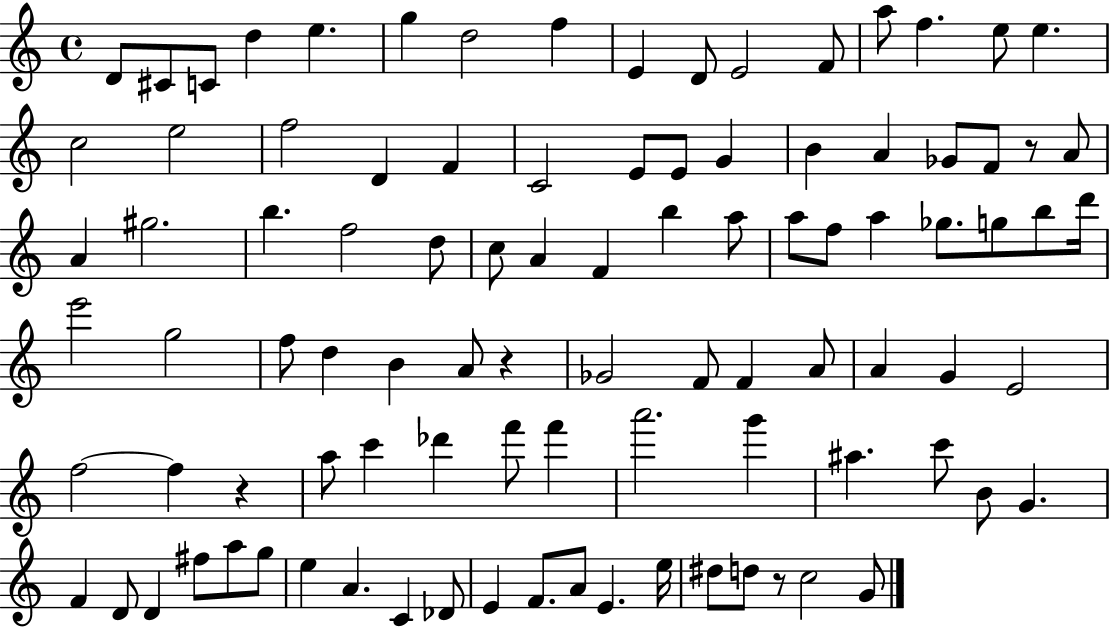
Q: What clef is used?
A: treble